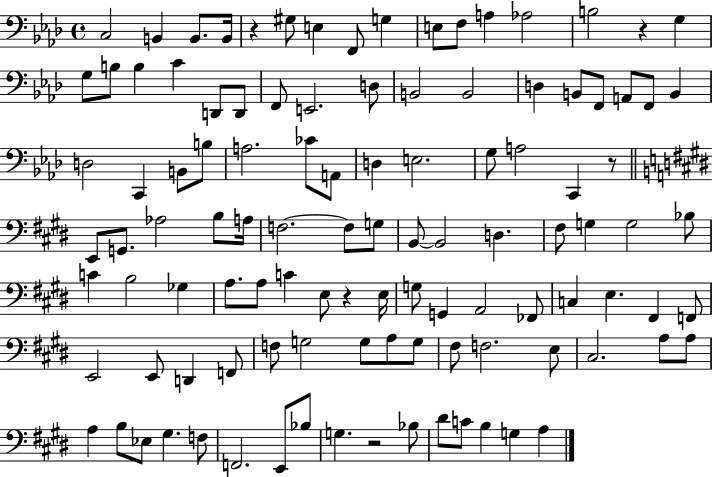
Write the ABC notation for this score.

X:1
T:
M:C
L:1/8
K:Ab clef=bass
C,4 =B,,2 =B,,3/2 =B,,/2 | z2 ^G, =E,2 F,, =G,2 | =E, F, =A,2 _A,4 | =B,4 z2 G,2 |
G, =B, =B,2 C2 =D,, =D,, | F,, =E,,6 =D, | =B,,4 =B,,4 | =D,2 =B,, F,, =A,, F,, =B,,2 |
=D,4 C,,2 =B,, =B, | =A,6 _C =A,, | =D,2 =E,6 | G, =A,4 C,,2 z ||
K:E clef=bass
E,, =G,,3/2 _A,4 B, =A,/2 | =F,6- =F, =G, | B,,- B,,4 =D,3 | F, =G,2 =G,4 _B, |
=C2 B,4 _G,2 | A,3/2 A, =C2 E, z2 E,/2 | =G, =G,,2 A,,4 _F,, | =C,2 E,3 F,,2 =F,, |
E,,4 E,, =D,,2 =F,, | =F, =G,4 =G, A, =G, | F, =F,6 E, | C,6 A, A, |
A,2 B, _E, G,3 =F, | =F,,6 E,, _B, | =G,3 z4 _B, | D =C B,2 =G,2 A,2 |]